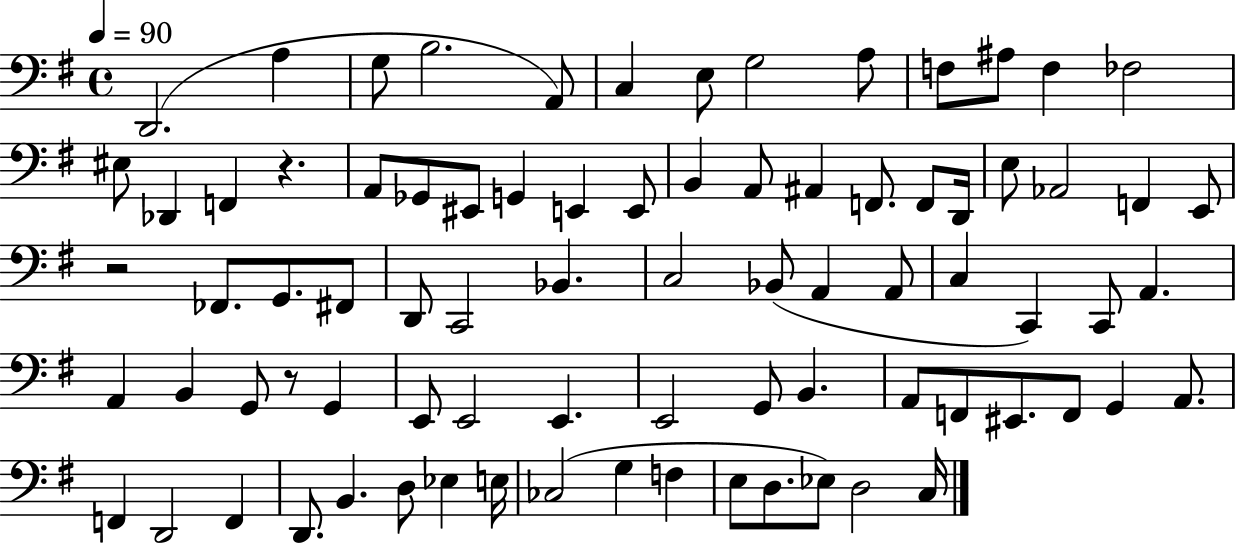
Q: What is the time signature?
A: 4/4